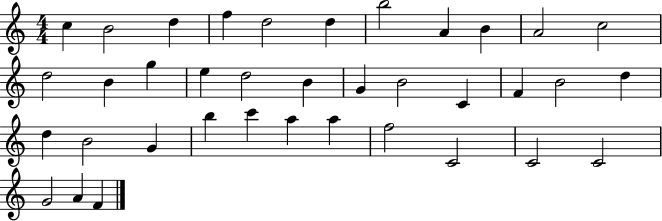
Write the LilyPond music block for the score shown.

{
  \clef treble
  \numericTimeSignature
  \time 4/4
  \key c \major
  c''4 b'2 d''4 | f''4 d''2 d''4 | b''2 a'4 b'4 | a'2 c''2 | \break d''2 b'4 g''4 | e''4 d''2 b'4 | g'4 b'2 c'4 | f'4 b'2 d''4 | \break d''4 b'2 g'4 | b''4 c'''4 a''4 a''4 | f''2 c'2 | c'2 c'2 | \break g'2 a'4 f'4 | \bar "|."
}